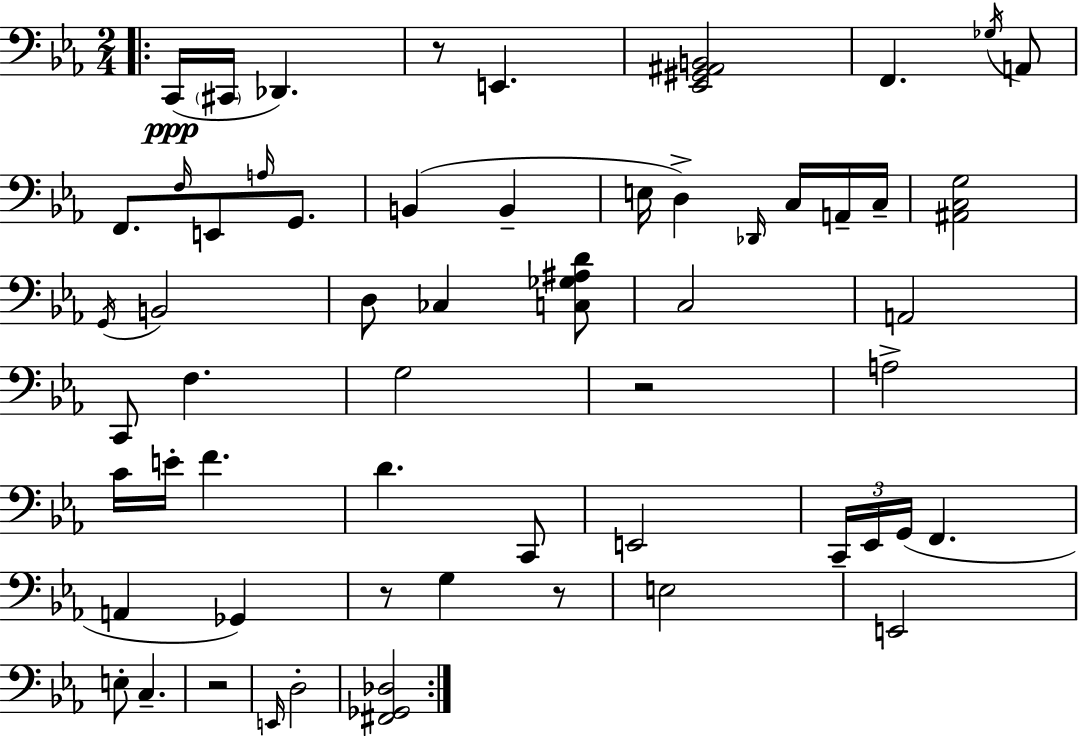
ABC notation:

X:1
T:
M:2/4
L:1/8
K:Eb clef=bass
|: (!ppp!C,,/2 ^C,,/2 _D,,3) | z =E,,3 | [E,,^G,,^A,,=B,,]4 | F,,3 {/_G,/2} =A,, |
F,,3/2 {F,/2} =E,, {=A,/2} G,,3/2 | (=B,,2 !tenuto!=B,,2 | =E,/2 !accent!D,2) {_D,,/2} C,/2 !tenuto!=A,,/2 !tenuto!C,/2 | [^A,,C,G,]4 |
{/G,,/2} =B,,4 | D, _C,2 [=C,_G,^A,D] | C,4 | =A,,4 |
C,, F,3 | G,4 | z4 | !accent!=A,4 |
C/2 .=E/2 F3 | D3 C,, | =E,,4 | (3!tenuto!C,,/2 E,,/2 (G,,/2 F,,3 |
=A,,2 _G,,2) | z G,2 z | =E,4 | =E,,4 |
.=E, !tenuto!C,3 | z4 | {=E,,/2} .D,4 | [^F,,_G,,_D,]4 :|